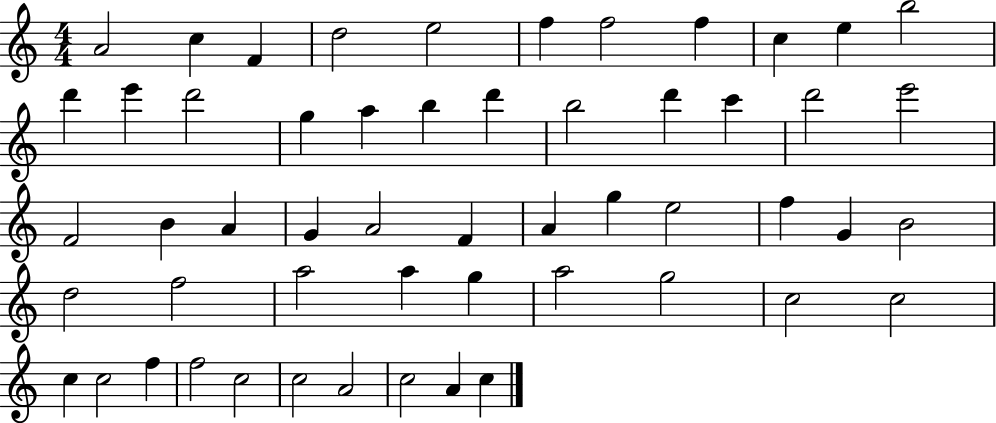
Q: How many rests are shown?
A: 0